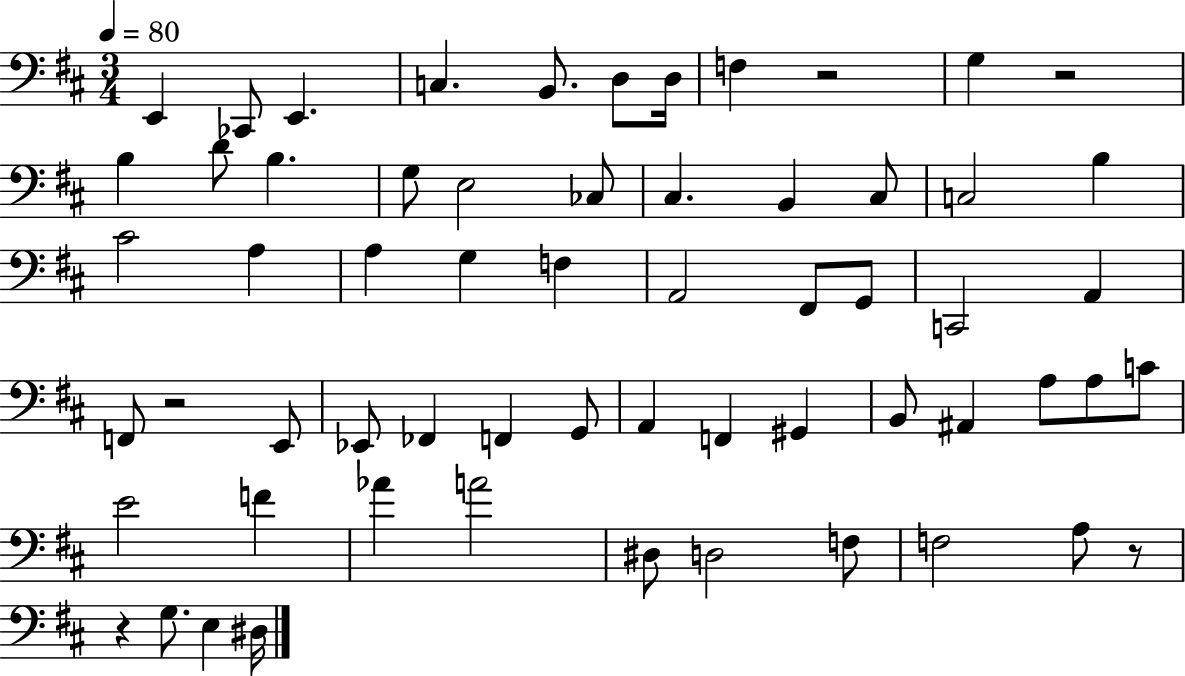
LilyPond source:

{
  \clef bass
  \numericTimeSignature
  \time 3/4
  \key d \major
  \tempo 4 = 80
  e,4 ces,8 e,4. | c4. b,8. d8 d16 | f4 r2 | g4 r2 | \break b4 d'8 b4. | g8 e2 ces8 | cis4. b,4 cis8 | c2 b4 | \break cis'2 a4 | a4 g4 f4 | a,2 fis,8 g,8 | c,2 a,4 | \break f,8 r2 e,8 | ees,8 fes,4 f,4 g,8 | a,4 f,4 gis,4 | b,8 ais,4 a8 a8 c'8 | \break e'2 f'4 | aes'4 a'2 | dis8 d2 f8 | f2 a8 r8 | \break r4 g8. e4 dis16 | \bar "|."
}